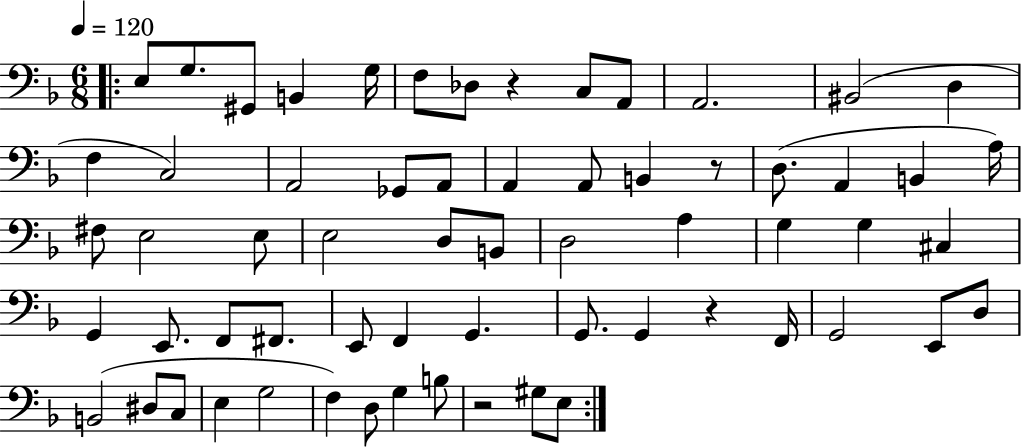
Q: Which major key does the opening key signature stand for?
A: F major